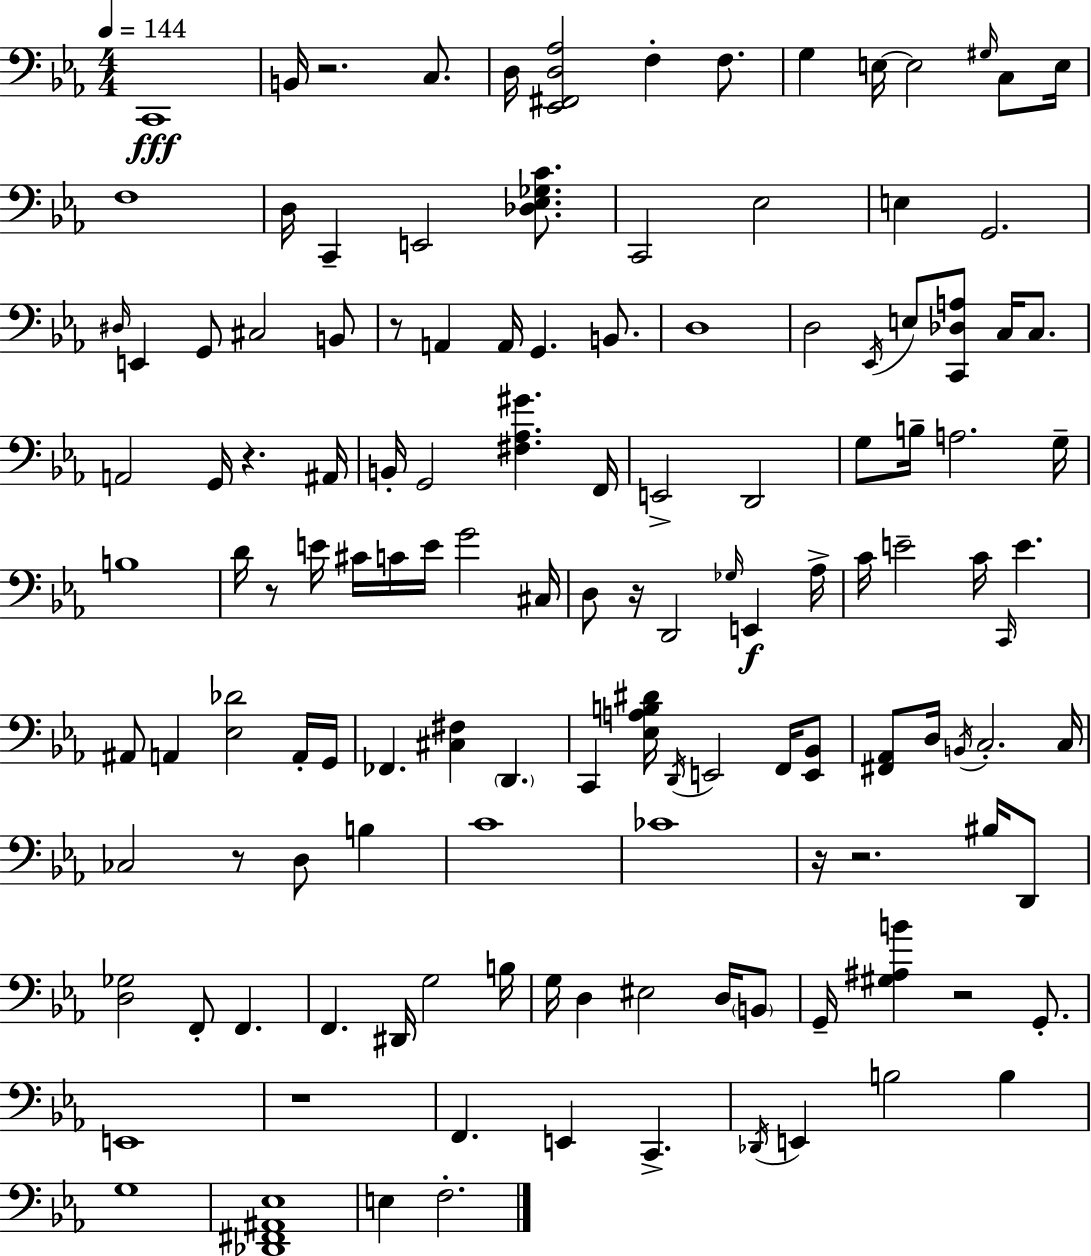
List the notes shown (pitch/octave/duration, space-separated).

C2/w B2/s R/h. C3/e. D3/s [Eb2,F#2,D3,Ab3]/h F3/q F3/e. G3/q E3/s E3/h {G#3/s} C3/e E3/s F3/w D3/s C2/q E2/h [Db3,Eb3,Gb3,C4]/e. C2/h Eb3/h E3/q G2/h. {D#3/s} E2/q G2/e C#3/h B2/e R/e A2/q A2/s G2/q. B2/e. D3/w D3/h {Eb2/s} E3/e [C2,Db3,A3]/e C3/s C3/e. A2/h G2/s R/q. A#2/s B2/s G2/h [F#3,Ab3,G#4]/q. F2/s E2/h D2/h G3/e B3/s A3/h. G3/s B3/w D4/s R/e E4/s C#4/s C4/s E4/s G4/h C#3/s D3/e R/s D2/h {Gb3/s} E2/q Ab3/s C4/s E4/h C4/s {C2/s} E4/q. A#2/e A2/q [Eb3,Db4]/h A2/s G2/s Fb2/q. [C#3,F#3]/q D2/q. C2/q [Eb3,A3,B3,D#4]/s {D2/s} E2/h F2/s [E2,Bb2]/e [F#2,Ab2]/e D3/s {B2/s} C3/h. C3/s Cb3/h R/e D3/e B3/q C4/w Cb4/w R/s R/h. B#3/s D2/e [D3,Gb3]/h F2/e F2/q. F2/q. D#2/s G3/h B3/s G3/s D3/q E#3/h D3/s B2/e G2/s [G#3,A#3,B4]/q R/h G2/e. E2/w R/w F2/q. E2/q C2/q. {Db2/s} E2/q B3/h B3/q G3/w [Db2,F#2,A#2,Eb3]/w E3/q F3/h.